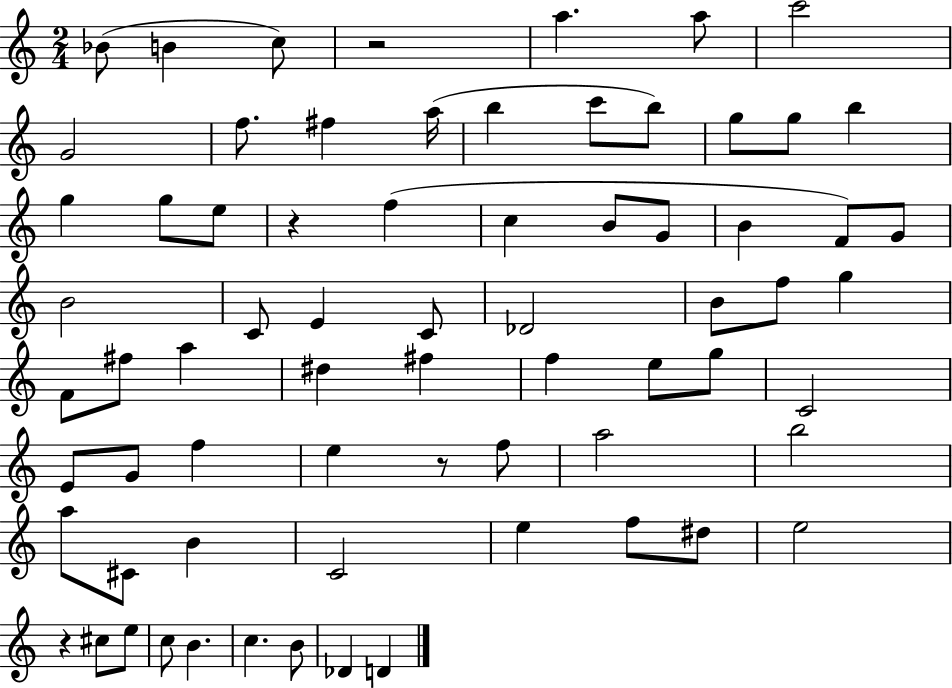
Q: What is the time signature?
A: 2/4